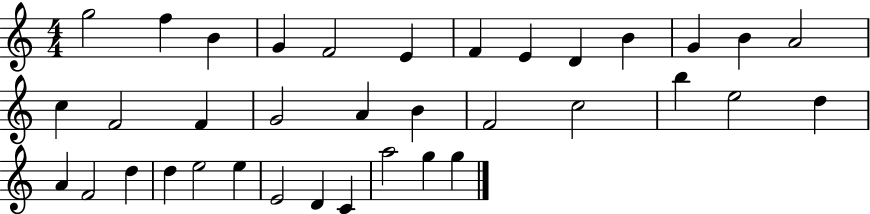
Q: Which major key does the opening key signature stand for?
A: C major